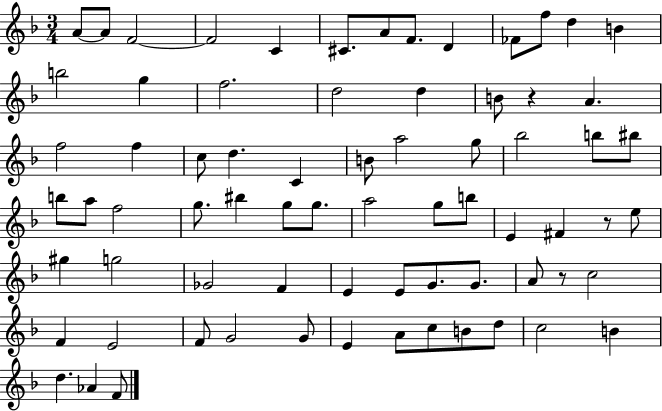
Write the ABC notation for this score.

X:1
T:
M:3/4
L:1/8
K:F
A- A F4- | F4 C2 | ^C3/2 A F3/2 D2 | _F =f d2 =B2 |
=b4 g2 | f6 | d4 d2 | =B z2 A3 |
f4 f2 | c d3 C2 | =B a4 g | b4 =b ^b |
=b a f4 | g3/2 ^b2 g g3/2 | a4 g =b | E2 ^F2 z e |
^g2 =g4 | _G4 F2 | E2 E G3/2 G3/2 | A z c4 |
F2 E4 | F G4 G | E2 A c =B d | c4 =B2 |
d3 _A2 F |]